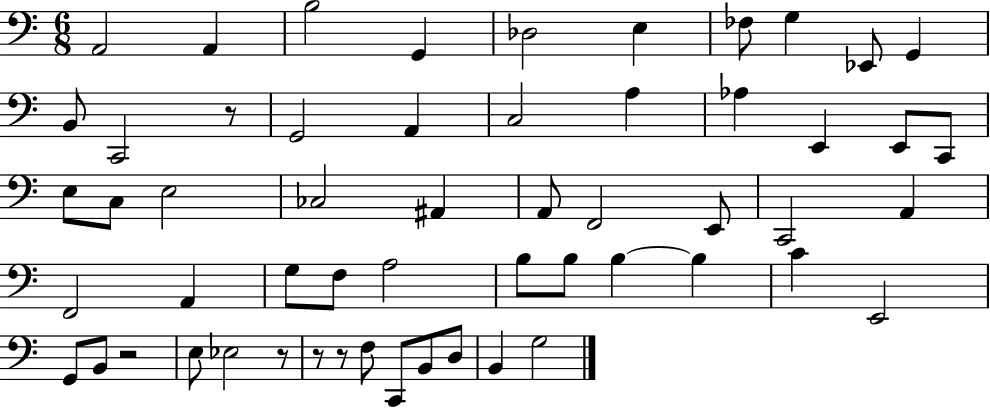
{
  \clef bass
  \numericTimeSignature
  \time 6/8
  \key c \major
  a,2 a,4 | b2 g,4 | des2 e4 | fes8 g4 ees,8 g,4 | \break b,8 c,2 r8 | g,2 a,4 | c2 a4 | aes4 e,4 e,8 c,8 | \break e8 c8 e2 | ces2 ais,4 | a,8 f,2 e,8 | c,2 a,4 | \break f,2 a,4 | g8 f8 a2 | b8 b8 b4~ b4 | c'4 e,2 | \break g,8 b,8 r2 | e8 ees2 r8 | r8 r8 f8 c,8 b,8 d8 | b,4 g2 | \break \bar "|."
}